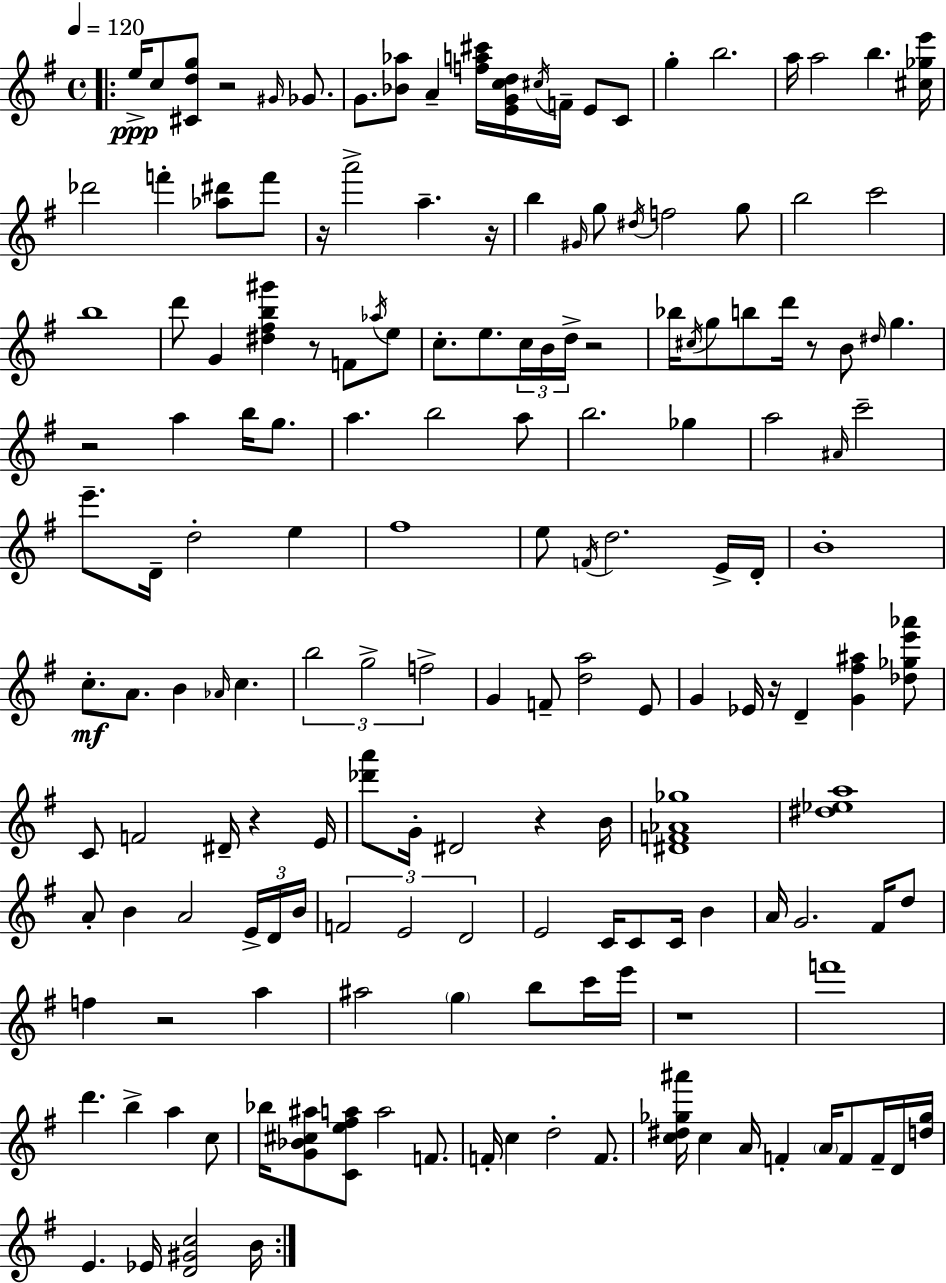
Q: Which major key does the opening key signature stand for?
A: G major